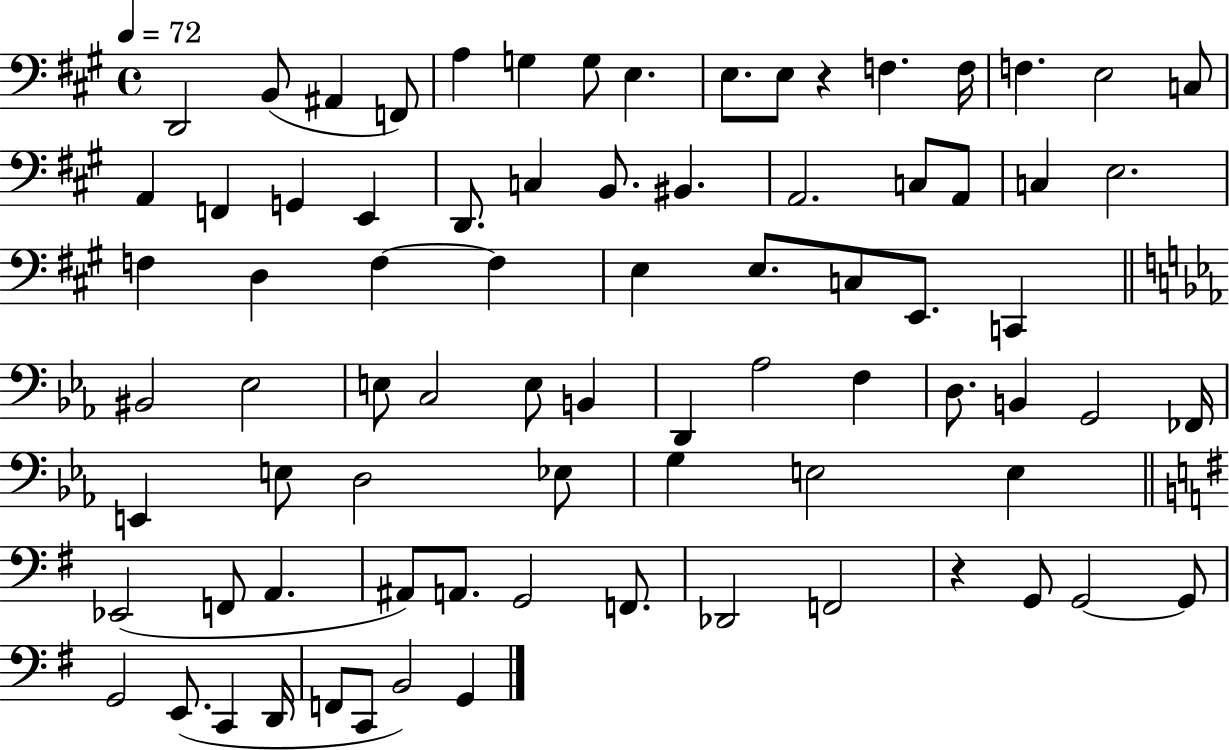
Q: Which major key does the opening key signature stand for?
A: A major